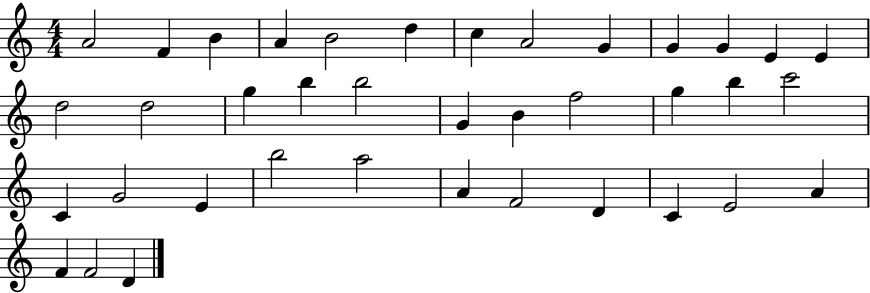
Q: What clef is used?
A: treble